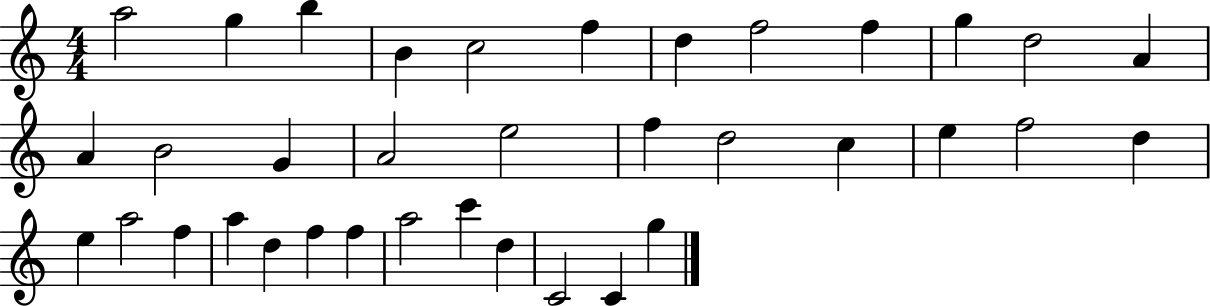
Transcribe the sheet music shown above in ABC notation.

X:1
T:
M:4/4
L:1/8
K:C
a4 g2 b2 | B2 c4 f2 | d2 f4 f2 | g2 d4 A2 |
A2 B4 G2 | A4 e4 | f2 d4 c2 | e2 f4 d2 |
e2 a4 f2 | a2 d2 f2 f2 | a4 c'2 d2 | C4 C2 g2 |]